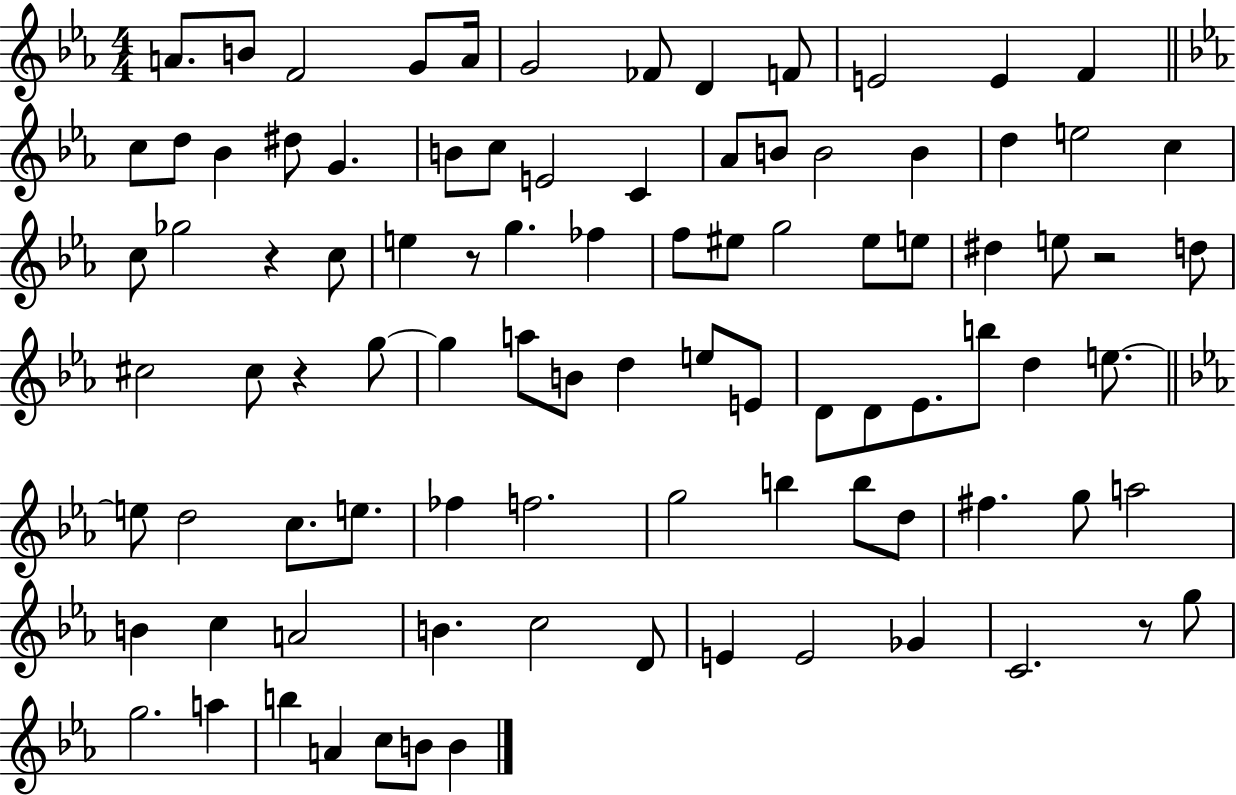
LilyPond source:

{
  \clef treble
  \numericTimeSignature
  \time 4/4
  \key ees \major
  a'8. b'8 f'2 g'8 a'16 | g'2 fes'8 d'4 f'8 | e'2 e'4 f'4 | \bar "||" \break \key c \minor c''8 d''8 bes'4 dis''8 g'4. | b'8 c''8 e'2 c'4 | aes'8 b'8 b'2 b'4 | d''4 e''2 c''4 | \break c''8 ges''2 r4 c''8 | e''4 r8 g''4. fes''4 | f''8 eis''8 g''2 eis''8 e''8 | dis''4 e''8 r2 d''8 | \break cis''2 cis''8 r4 g''8~ | g''4 a''8 b'8 d''4 e''8 e'8 | d'8 d'8 ees'8. b''8 d''4 e''8.~ | \bar "||" \break \key ees \major e''8 d''2 c''8. e''8. | fes''4 f''2. | g''2 b''4 b''8 d''8 | fis''4. g''8 a''2 | \break b'4 c''4 a'2 | b'4. c''2 d'8 | e'4 e'2 ges'4 | c'2. r8 g''8 | \break g''2. a''4 | b''4 a'4 c''8 b'8 b'4 | \bar "|."
}